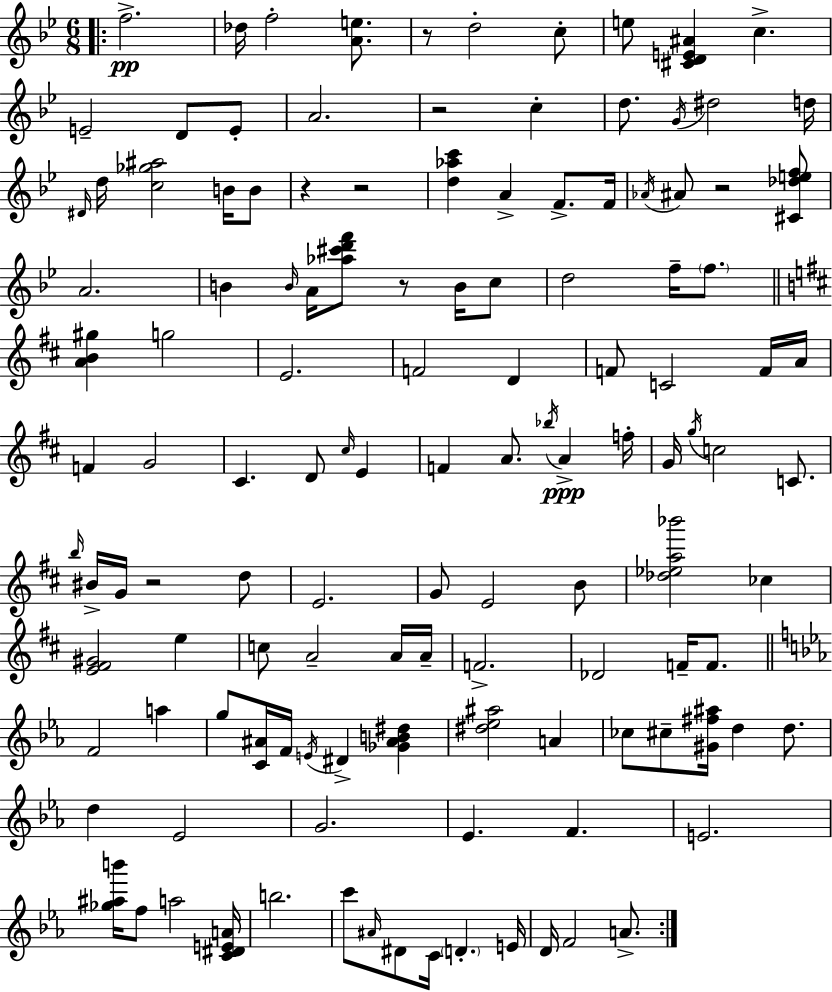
{
  \clef treble
  \numericTimeSignature
  \time 6/8
  \key bes \major
  \repeat volta 2 { \bar ".|:" f''2.->\pp | des''16 f''2-. <a' e''>8. | r8 d''2-. c''8-. | e''8 <cis' d' e' ais'>4 c''4.-> | \break e'2-- d'8 e'8-. | a'2. | r2 c''4-. | d''8. \acciaccatura { g'16 } dis''2 d''16 | \break \grace { dis'16 } d''16 <c'' ges'' ais''>2 b'16 b'8 | r4 r2 | <d'' aes'' c'''>4 a'4-> f'8.-> f'16 | \acciaccatura { aes'16 } ais'8 r2 <cis' des'' e'' f''>8 | \break a'2. | b'4 \grace { b'16 } a'16 <aes'' cis''' d''' f'''>8 r8 b'16 c''8 | d''2 f''16-- \parenthesize f''8. | \bar "||" \break \key b \minor <a' b' gis''>4 g''2 | e'2. | f'2 d'4 | f'8 c'2 f'16 a'16 | \break f'4 g'2 | cis'4. d'8 \grace { cis''16 } e'4 | f'4 a'8. \acciaccatura { bes''16 }\ppp a'4-> f''16-. | g'16 \acciaccatura { g''16 } c''2 c'8. | \break \grace { b''16 } bis'16-> g'16 r2 d''8 | e'2. | g'8 e'2 b'8 | <des'' ees'' a'' bes'''>2 ces''4 | \break <e' fis' gis'>2 e''4 | c''8 a'2-- a'16 a'16-- | f'2.-> | des'2 f'16-- f'8. | \break \bar "||" \break \key ees \major f'2 a''4 | g''8 <c' ais'>16 f'16 \acciaccatura { e'16 } dis'4-> <ges' ais' b' dis''>4 | <dis'' ees'' ais''>2 a'4 | ces''8 cis''8-- <gis' fis'' ais''>16 d''4 d''8. | \break d''4 ees'2 | g'2. | ees'4. f'4. | e'2. | \break <ges'' ais'' b'''>16 f''8 a''2 <c' dis' e' a'>16 | b''2. | c'''8 \grace { ais'16 } dis'8 c'16 \parenthesize d'4.-. e'16 | d'16 f'2 a'8.-> | \break }
}